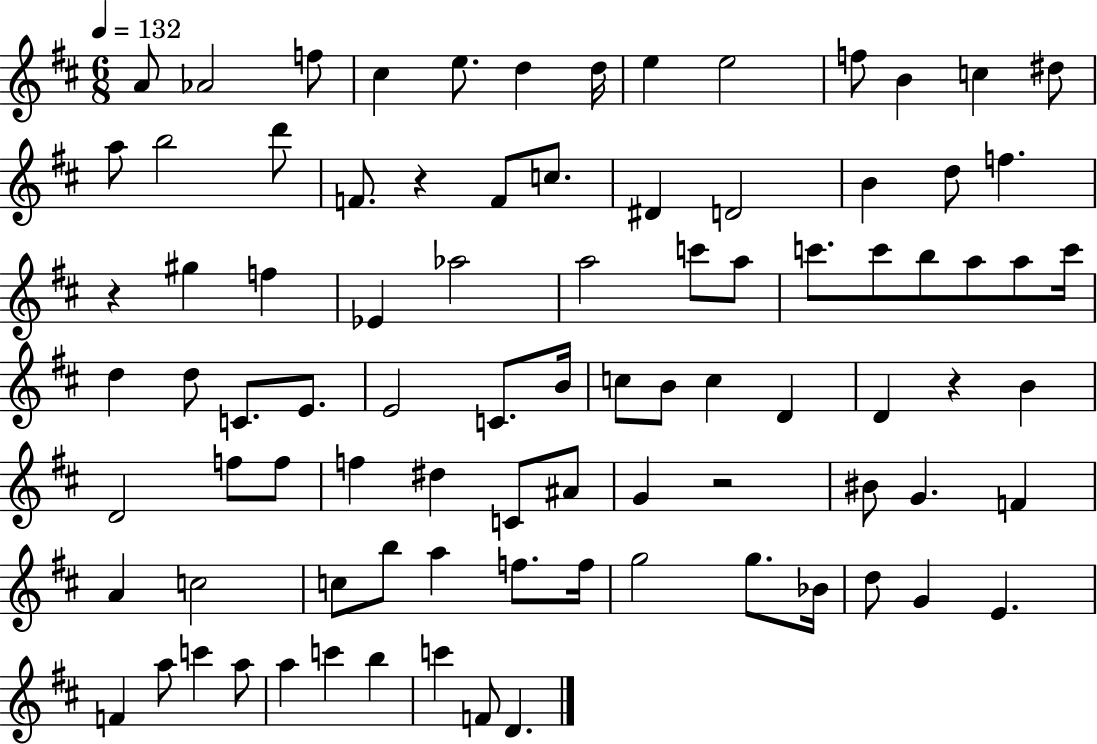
A4/e Ab4/h F5/e C#5/q E5/e. D5/q D5/s E5/q E5/h F5/e B4/q C5/q D#5/e A5/e B5/h D6/e F4/e. R/q F4/e C5/e. D#4/q D4/h B4/q D5/e F5/q. R/q G#5/q F5/q Eb4/q Ab5/h A5/h C6/e A5/e C6/e. C6/e B5/e A5/e A5/e C6/s D5/q D5/e C4/e. E4/e. E4/h C4/e. B4/s C5/e B4/e C5/q D4/q D4/q R/q B4/q D4/h F5/e F5/e F5/q D#5/q C4/e A#4/e G4/q R/h B#4/e G4/q. F4/q A4/q C5/h C5/e B5/e A5/q F5/e. F5/s G5/h G5/e. Bb4/s D5/e G4/q E4/q. F4/q A5/e C6/q A5/e A5/q C6/q B5/q C6/q F4/e D4/q.